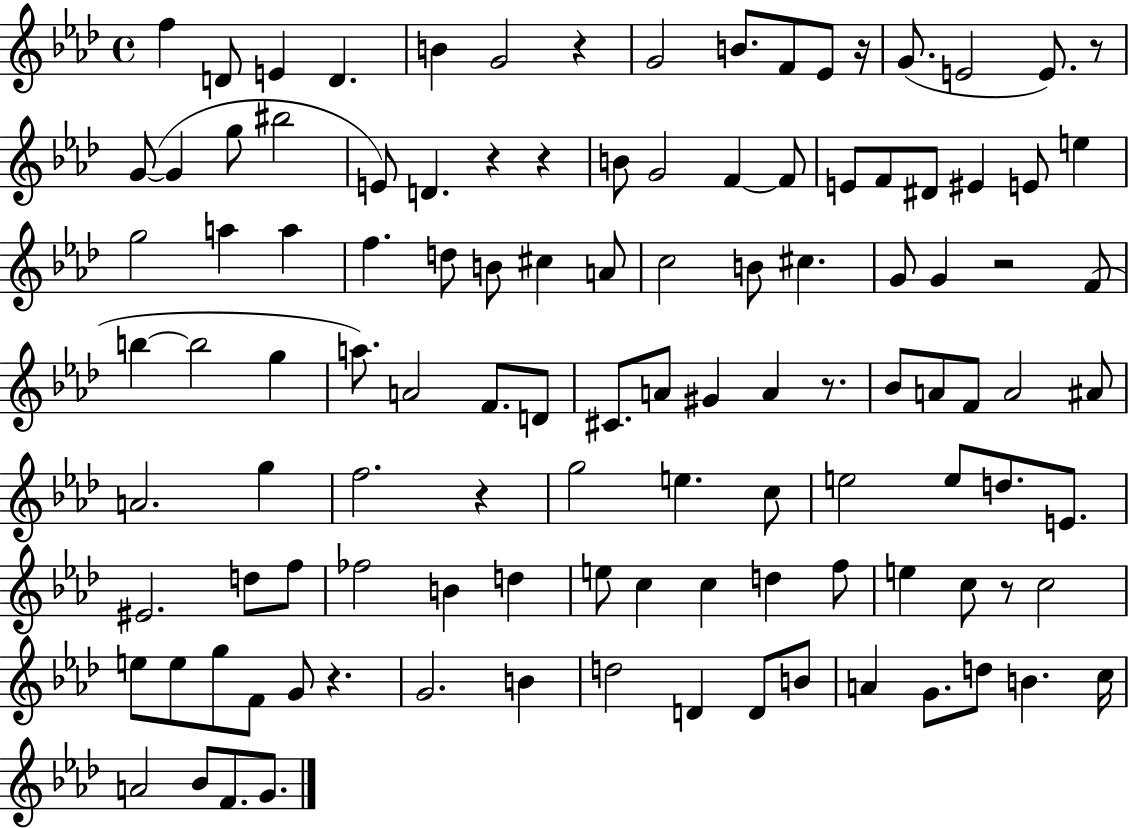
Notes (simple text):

F5/q D4/e E4/q D4/q. B4/q G4/h R/q G4/h B4/e. F4/e Eb4/e R/s G4/e. E4/h E4/e. R/e G4/e G4/q G5/e B#5/h E4/e D4/q. R/q R/q B4/e G4/h F4/q F4/e E4/e F4/e D#4/e E#4/q E4/e E5/q G5/h A5/q A5/q F5/q. D5/e B4/e C#5/q A4/e C5/h B4/e C#5/q. G4/e G4/q R/h F4/e B5/q B5/h G5/q A5/e. A4/h F4/e. D4/e C#4/e. A4/e G#4/q A4/q R/e. Bb4/e A4/e F4/e A4/h A#4/e A4/h. G5/q F5/h. R/q G5/h E5/q. C5/e E5/h E5/e D5/e. E4/e. E#4/h. D5/e F5/e Fb5/h B4/q D5/q E5/e C5/q C5/q D5/q F5/e E5/q C5/e R/e C5/h E5/e E5/e G5/e F4/e G4/e R/q. G4/h. B4/q D5/h D4/q D4/e B4/e A4/q G4/e. D5/e B4/q. C5/s A4/h Bb4/e F4/e. G4/e.